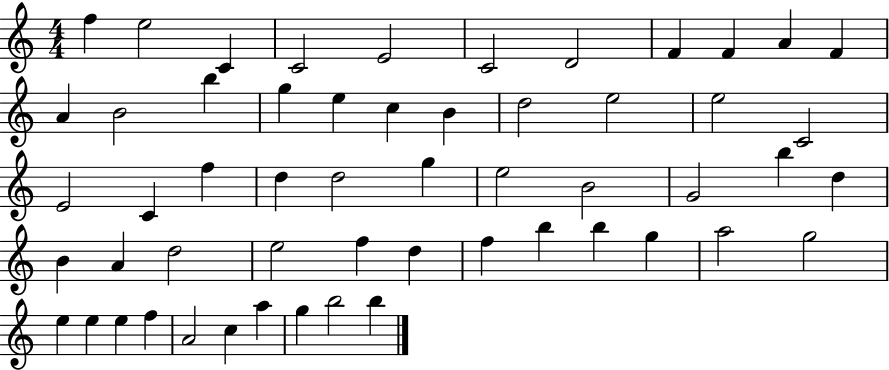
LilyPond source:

{
  \clef treble
  \numericTimeSignature
  \time 4/4
  \key c \major
  f''4 e''2 c'4 | c'2 e'2 | c'2 d'2 | f'4 f'4 a'4 f'4 | \break a'4 b'2 b''4 | g''4 e''4 c''4 b'4 | d''2 e''2 | e''2 c'2 | \break e'2 c'4 f''4 | d''4 d''2 g''4 | e''2 b'2 | g'2 b''4 d''4 | \break b'4 a'4 d''2 | e''2 f''4 d''4 | f''4 b''4 b''4 g''4 | a''2 g''2 | \break e''4 e''4 e''4 f''4 | a'2 c''4 a''4 | g''4 b''2 b''4 | \bar "|."
}